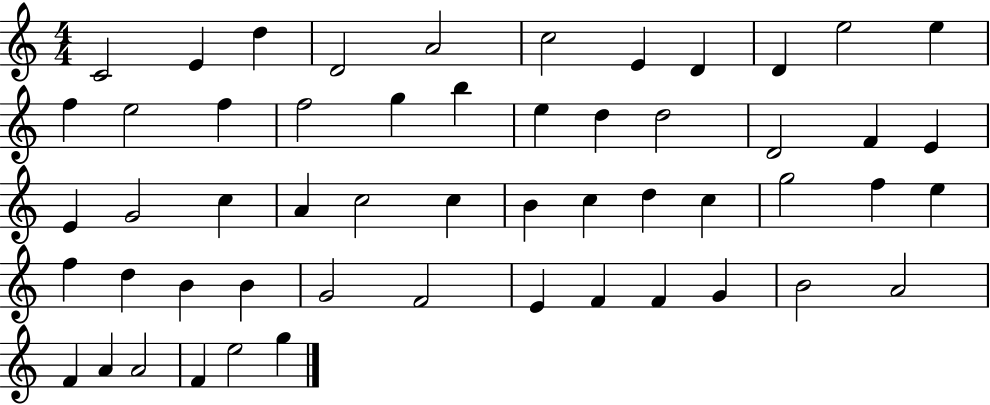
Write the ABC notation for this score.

X:1
T:
M:4/4
L:1/8
K:C
C4 E2 d2 | D4 A4 | c4 E2 D2 | D2 e4 e2 |
f2 e4 f2 | f4 g2 b2 | e2 d2 d4 | D4 F2 E2 |
E2 G4 c2 | A2 c4 c2 | B2 c2 d2 c2 | g4 f2 e2 |
f2 d2 B2 B2 | G4 F4 | E2 F2 F2 G2 | B4 A4 |
F2 A2 A4 | F2 e4 g2 |]